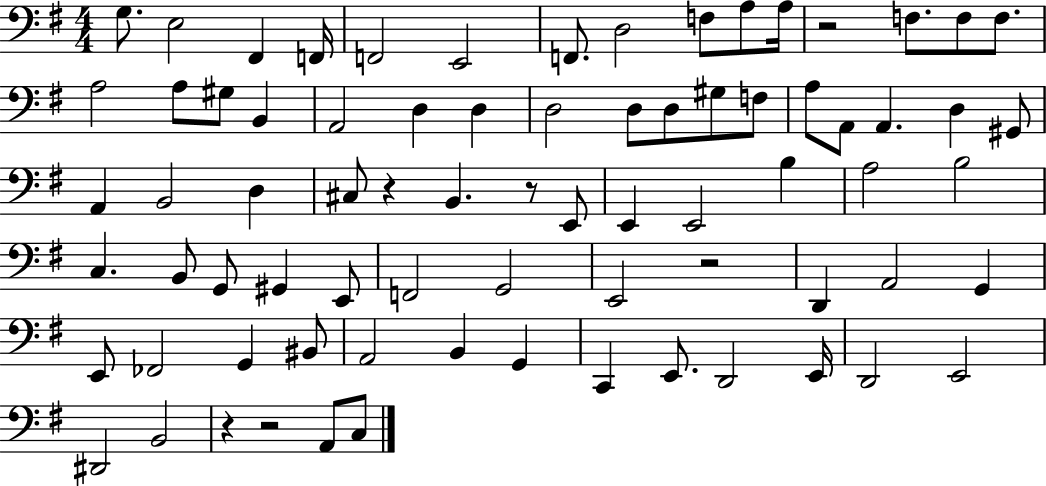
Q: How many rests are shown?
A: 6